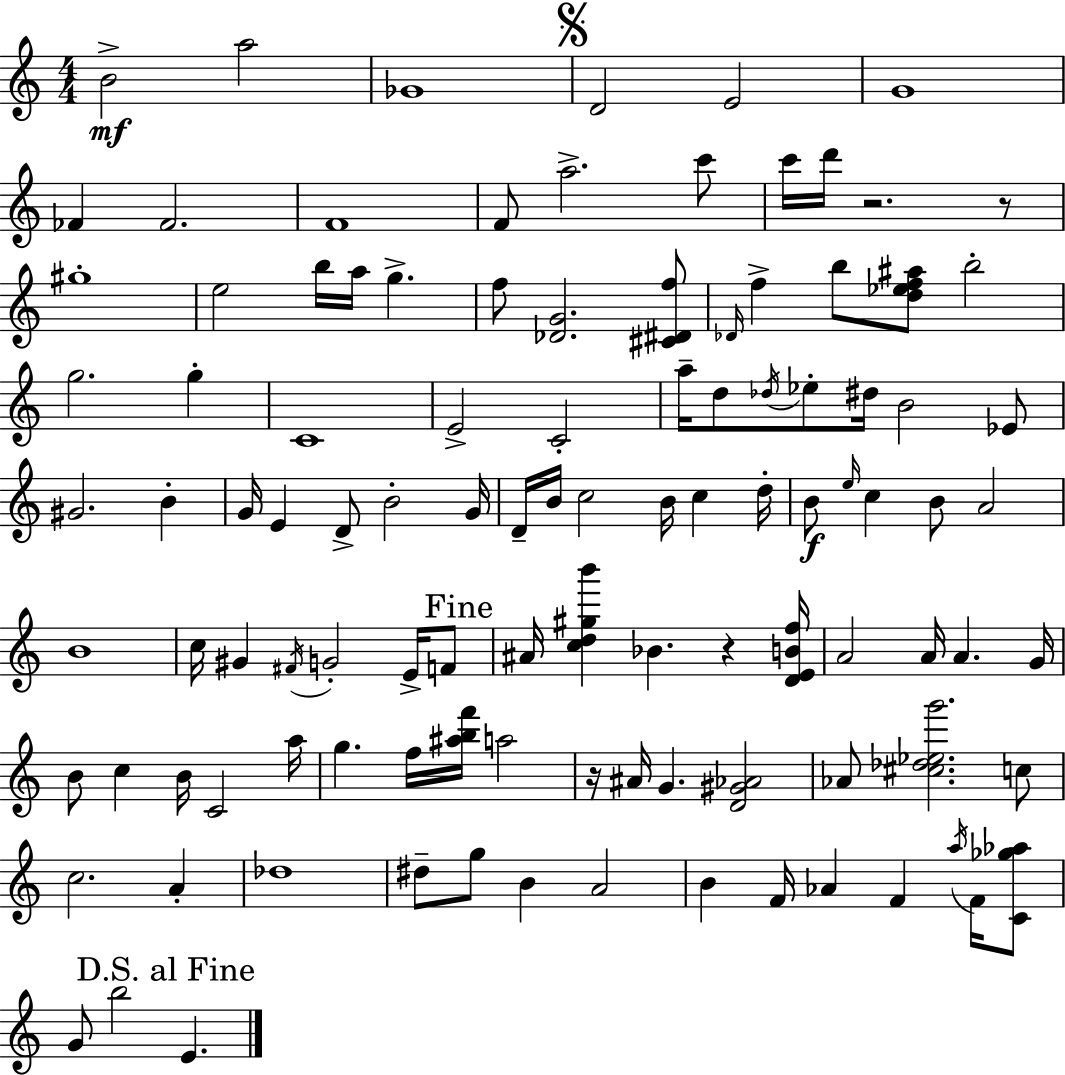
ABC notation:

X:1
T:
M:4/4
L:1/8
K:C
!mf!!accent!B4 a4 | _G8 !segno!| D4 E4 | G8 |
_F2 _F6 | F8 | F !accent!a6 c' | c'/2 d'/2 z6 z |
.^g8 | e4 b/2 a/2 !accent!g3 | f [_DG]6 [^C^Df] | {_D/2} !accent!f2 b [=d_ef^a] .b4 |
g6 .g2 | C8 | !accent!E4 .C4 | !tenuto!a/2 d {/_d/2} ._e ^d/2 B4 _E |
^G6 .B2 | G/2 E2 !accent!D .B4 G/2 | !tenuto!D/2 B/2 c4 B/2 c2 .d/2 | !f!B {e/2} c2 B A4 |
B8 | c/2 ^G2 {/^F/2} .=G4 !accent!E/2 =F "^Fine"| ^A/2 [cd^gb']2 _B3 z2 [DE=Bf]/2 | A4 A/2 A3 G/2 |
B c2 B/2 C4 a/2 | g3 f/2 [^abf']/2 =a4 | z/2 ^A/2 G3 [D^G_A]4 | _A [^c_d_eg']6 =c |
c6 .A2 | _d8 | !tenuto!^d g B2 A4 | B2 F/2 _A2 F2 {/=a/2} F/2 [C_g_a] |
G b4 E3 "^D.S. al Fine"|]